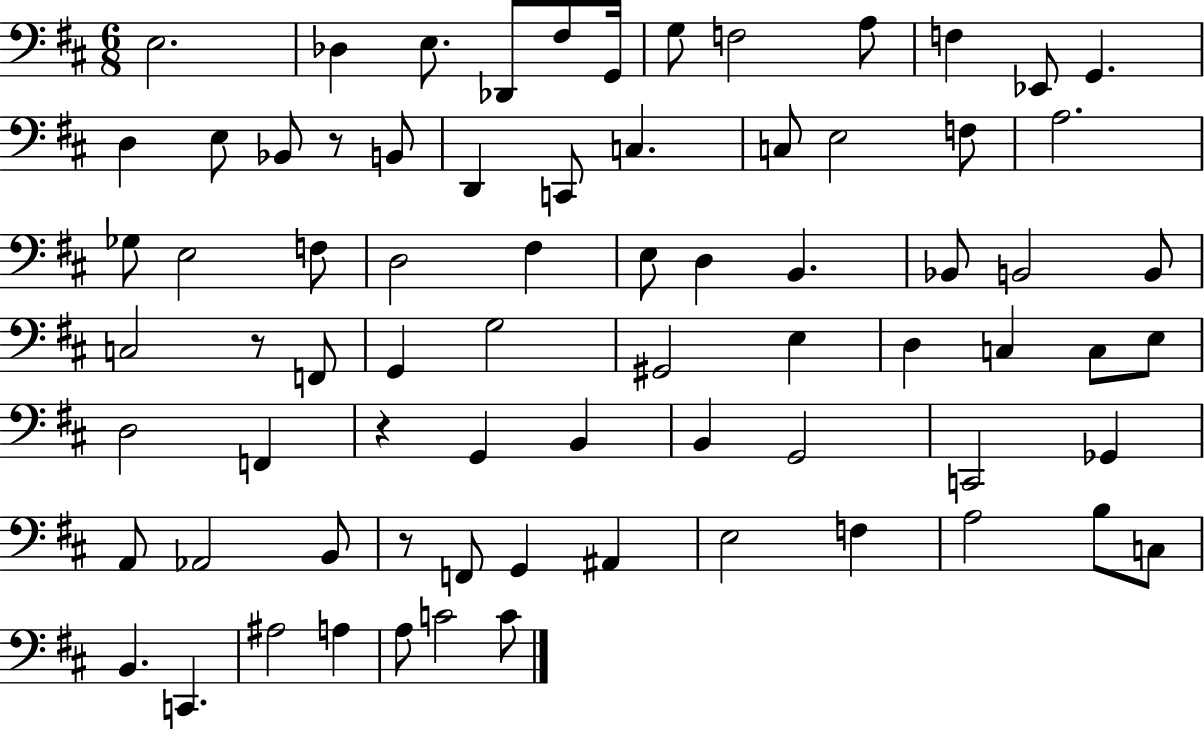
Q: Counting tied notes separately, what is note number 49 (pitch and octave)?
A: B2